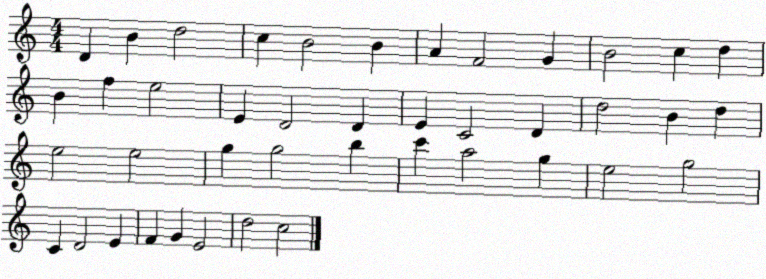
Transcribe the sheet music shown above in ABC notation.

X:1
T:
M:4/4
L:1/8
K:C
D2 B2 d4 | c2 B4 B2 | A2 F4 G2 | B4 c2 d2 |
B2 f2 e4 | E2 D4 D2 | E2 C4 D2 | d4 B2 d2 |
e4 e4 | g2 g4 b2 | c'2 a4 g2 | e4 g4 |
C2 D4 E2 | F2 G2 E4 | d4 c4 |]